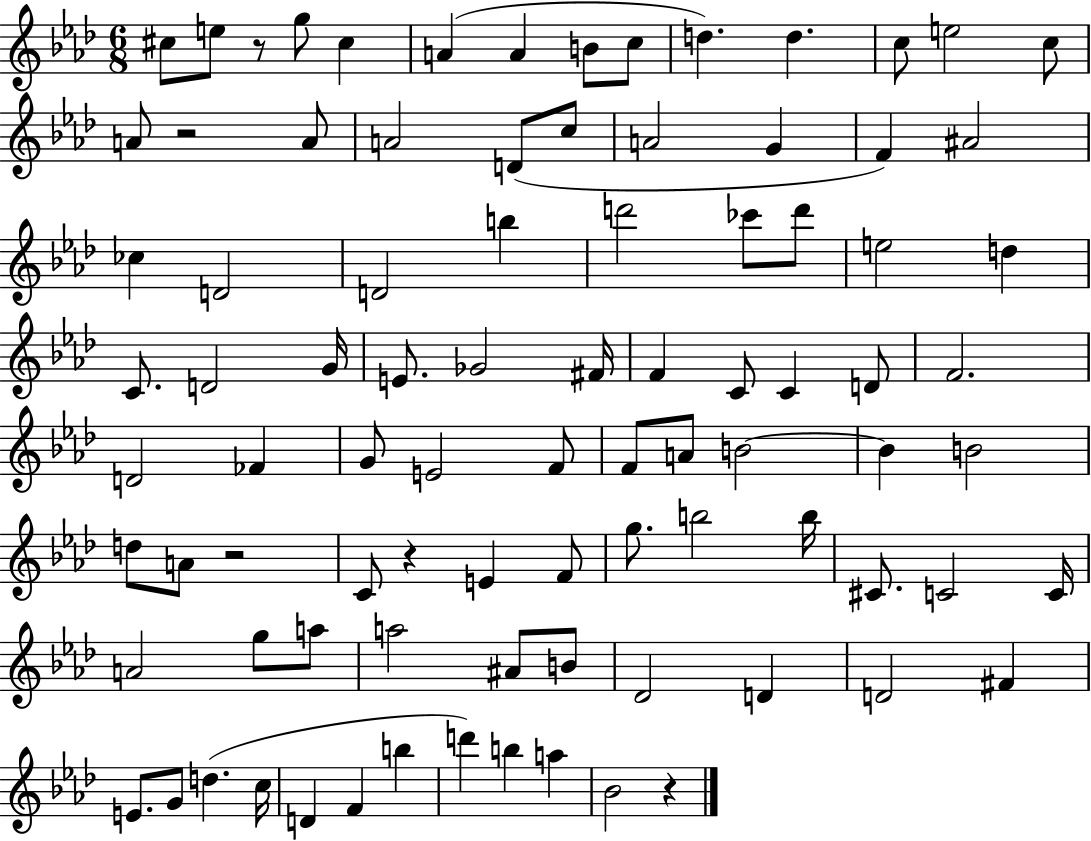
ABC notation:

X:1
T:
M:6/8
L:1/8
K:Ab
^c =e z g ^c2 | (=A2 =A2 =B c | =d3) =d3 | c =e4 c |
=A z4 =A | =A4 (=D c | =A4 G2 | F2) ^A4 |
_c2 =D4 | =D4 =b2 | =d'4 _c' =d' | =e4 =d2 |
C3/2 =D4 G/2 | =E3/2 _G4 ^F/2 | F2 C C2 =D | F6 |
=D4 _F2 | G =E4 F | F =A =B4- | =B2 =B4 |
=d =A z4 | C z2 =E2 F | g3/2 =b4 =b/2 | ^C3/2 =C4 =C/2 |
=A4 g =a | =a4 ^A =B | D4 =D2 | =D4 ^F2 |
=E3/2 G (=d3 c/2 | =D2 F2 =b2 | =d'2) =b2 =a2 | B4 z2 |]